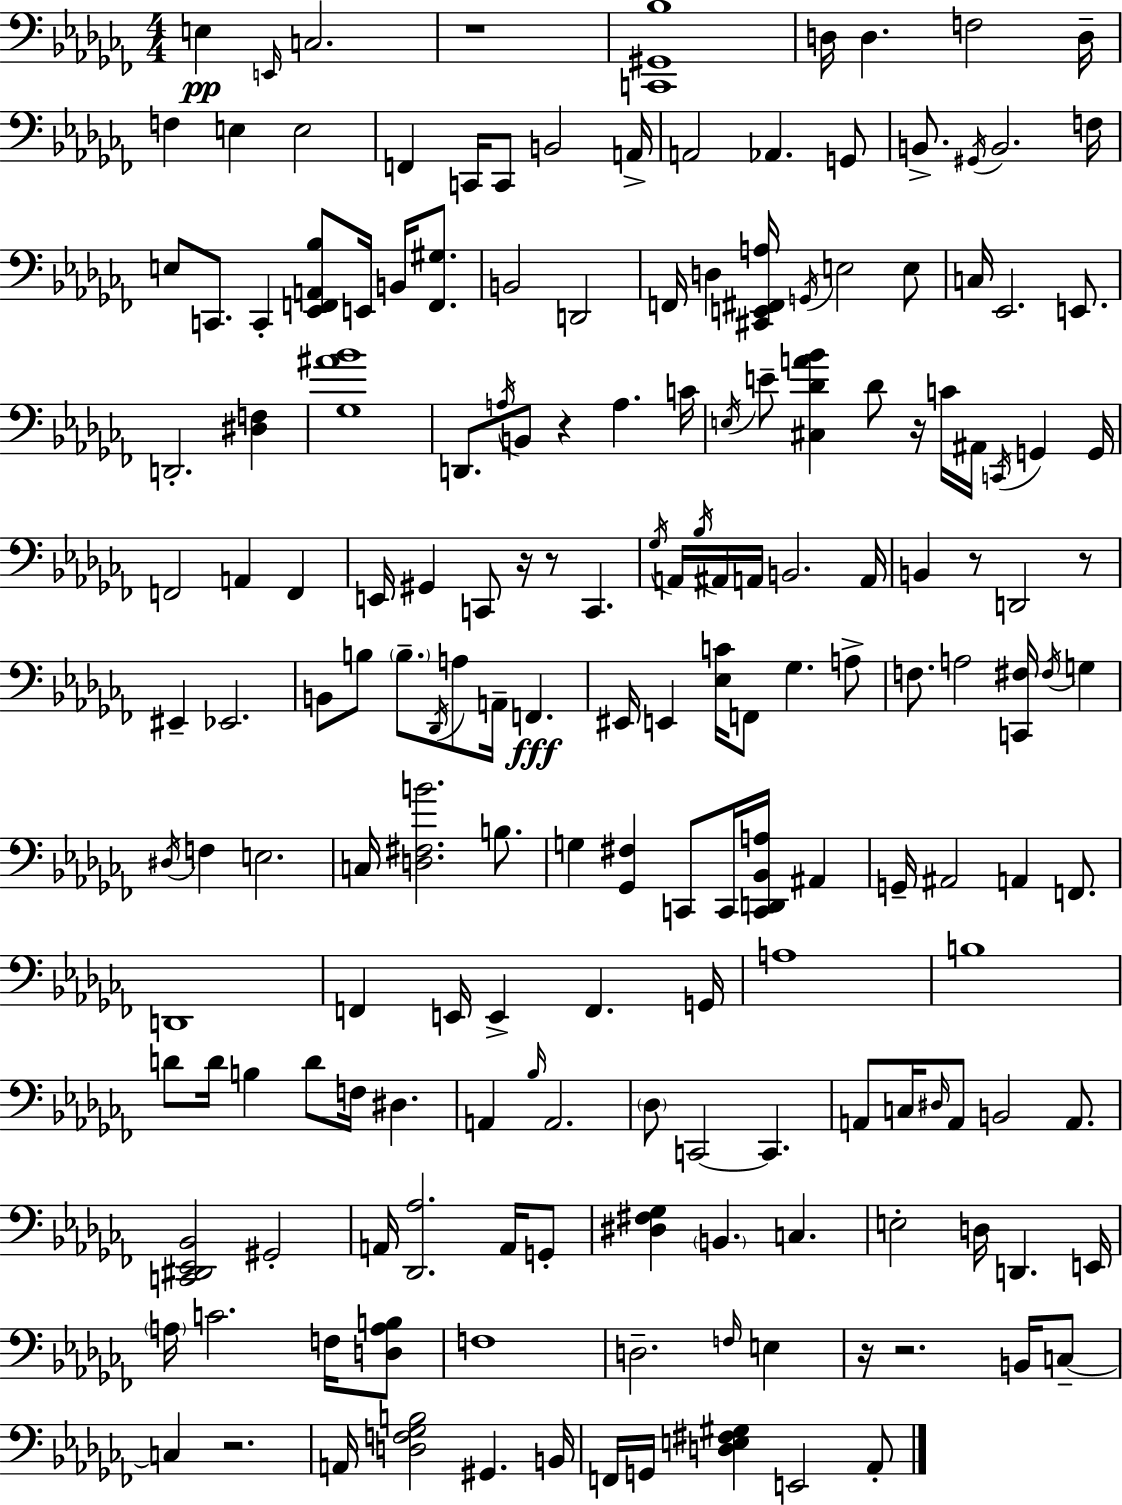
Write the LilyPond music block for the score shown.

{
  \clef bass
  \numericTimeSignature
  \time 4/4
  \key aes \minor
  e4\pp \grace { e,16 } c2. | r1 | <c, gis, bes>1 | d16 d4. f2 d16-- | \break f4 e4 e2 | f,4 c,16 c,8 b,2 a,16-> | a,2 aes,4. g,8 | b,8.-> \acciaccatura { gis,16 } b,2. f16 | \break e8 c,8. c,4-. <ees, f, a, bes>8 e,16 b,16 <f, gis>8. | b,2 d,2 | f,16 d4 <cis, e, fis, a>16 \acciaccatura { g,16 } e2 e8 | c16 ees,2. e,8. | \break d,2.-. <dis f>4 | <ges ais' bes'>1 | d,8. \acciaccatura { a16 } b,8 r4 a4. c'16 | \acciaccatura { e16 } e'8-- <cis des' a' bes'>4 des'8 r16 c'16 ais,16 \acciaccatura { c,16 } g,4 g,16 | \break f,2 a,4 f,4 | e,16 gis,4 c,8 r16 r8 c,4. | \acciaccatura { ges16 } a,16 \acciaccatura { bes16 } ais,16 a,16 b,2. a,16 | b,4 r8 d,2 r8 | \break eis,4-- ees,2. | b,8 b8 \parenthesize b8.-- \acciaccatura { des,16 } a8 a,16-- f,4.\fff | eis,16 e,4 <ees c'>16 f,8 ges4. a8-> | f8. a2 <c, fis>16 \acciaccatura { fis16 } g4 | \break \acciaccatura { dis16 } f4 e2. | c16 <d fis b'>2. b8. | g4 <ges, fis>4 c,8 c,16 <c, d, bes, a>16 ais,4 | g,16-- ais,2 a,4 f,8. | \break d,1 | f,4 e,16 e,4-> f,4. g,16 | a1 | b1 | \break d'8 d'16 b4 d'8 f16 dis4. | a,4 \grace { bes16 } a,2. | \parenthesize des8 c,2~ c,4. | a,8 c16 \grace { dis16 } a,8 b,2 a,8. | \break <c, dis, ees, bes,>2 gis,2-. | a,16 <des, aes>2. a,16 g,8-. | <dis fis ges>4 \parenthesize b,4. c4. | e2-. d16 d,4. e,16 | \break \parenthesize a16 c'2. f16 <d a b>8 | f1 | d2.-- \grace { f16 } e4 | r16 r2. b,16 c8--~ | \break c4 r2. | a,16 <d f ges b>2 gis,4. b,16 | f,16 g,16 <d e fis gis>4 e,2 aes,8-. | \bar "|."
}